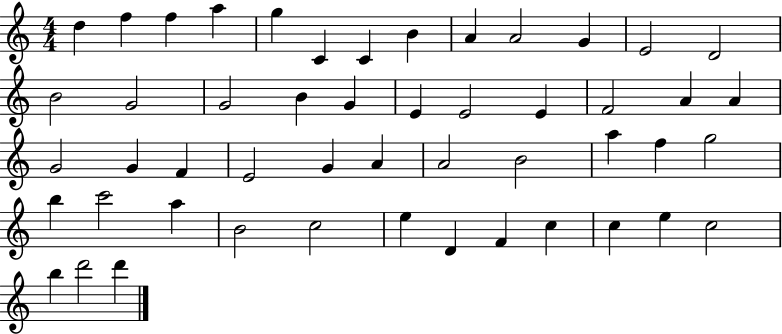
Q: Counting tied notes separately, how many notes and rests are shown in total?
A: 50